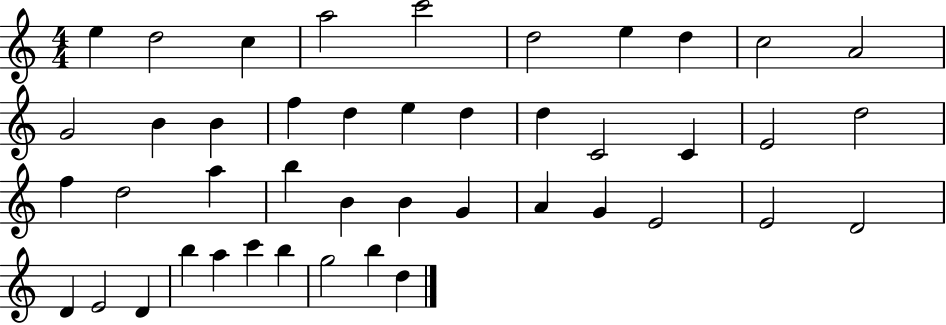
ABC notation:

X:1
T:
M:4/4
L:1/8
K:C
e2 d4 c2 | a4 c'4 | d4 e2 d2 | c4 A4 |
G4 B2 B2 | f2 d2 e2 d2 | d2 C4 C2 | E4 d4 |
f2 d4 a2 | b2 B2 B2 G2 | A2 G2 E4 | E4 D4 |
D2 E4 D2 | b2 a2 c'2 b2 | g4 b2 d2 |]